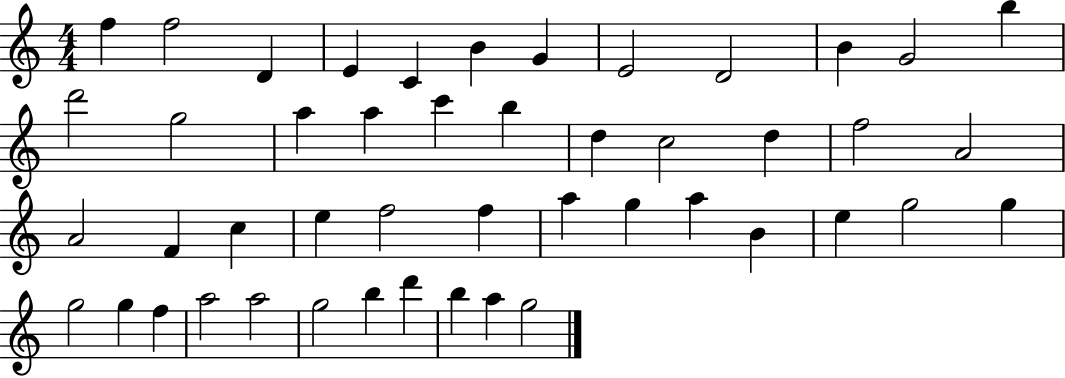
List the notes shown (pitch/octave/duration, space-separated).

F5/q F5/h D4/q E4/q C4/q B4/q G4/q E4/h D4/h B4/q G4/h B5/q D6/h G5/h A5/q A5/q C6/q B5/q D5/q C5/h D5/q F5/h A4/h A4/h F4/q C5/q E5/q F5/h F5/q A5/q G5/q A5/q B4/q E5/q G5/h G5/q G5/h G5/q F5/q A5/h A5/h G5/h B5/q D6/q B5/q A5/q G5/h